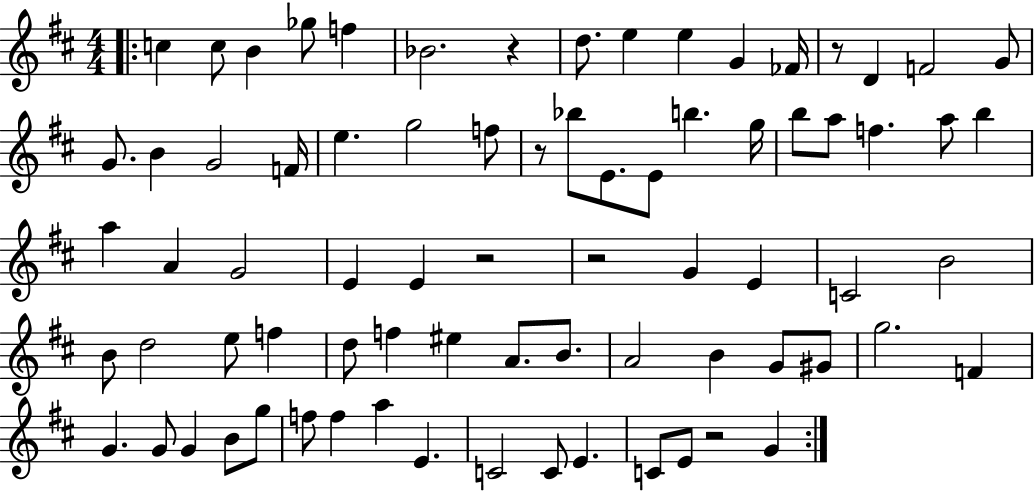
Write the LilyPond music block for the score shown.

{
  \clef treble
  \numericTimeSignature
  \time 4/4
  \key d \major
  \repeat volta 2 { \bar ".|:" c''4 c''8 b'4 ges''8 f''4 | bes'2. r4 | d''8. e''4 e''4 g'4 fes'16 | r8 d'4 f'2 g'8 | \break g'8. b'4 g'2 f'16 | e''4. g''2 f''8 | r8 bes''8 e'8. e'8 b''4. g''16 | b''8 a''8 f''4. a''8 b''4 | \break a''4 a'4 g'2 | e'4 e'4 r2 | r2 g'4 e'4 | c'2 b'2 | \break b'8 d''2 e''8 f''4 | d''8 f''4 eis''4 a'8. b'8. | a'2 b'4 g'8 gis'8 | g''2. f'4 | \break g'4. g'8 g'4 b'8 g''8 | f''8 f''4 a''4 e'4. | c'2 c'8 e'4. | c'8 e'8 r2 g'4 | \break }
}